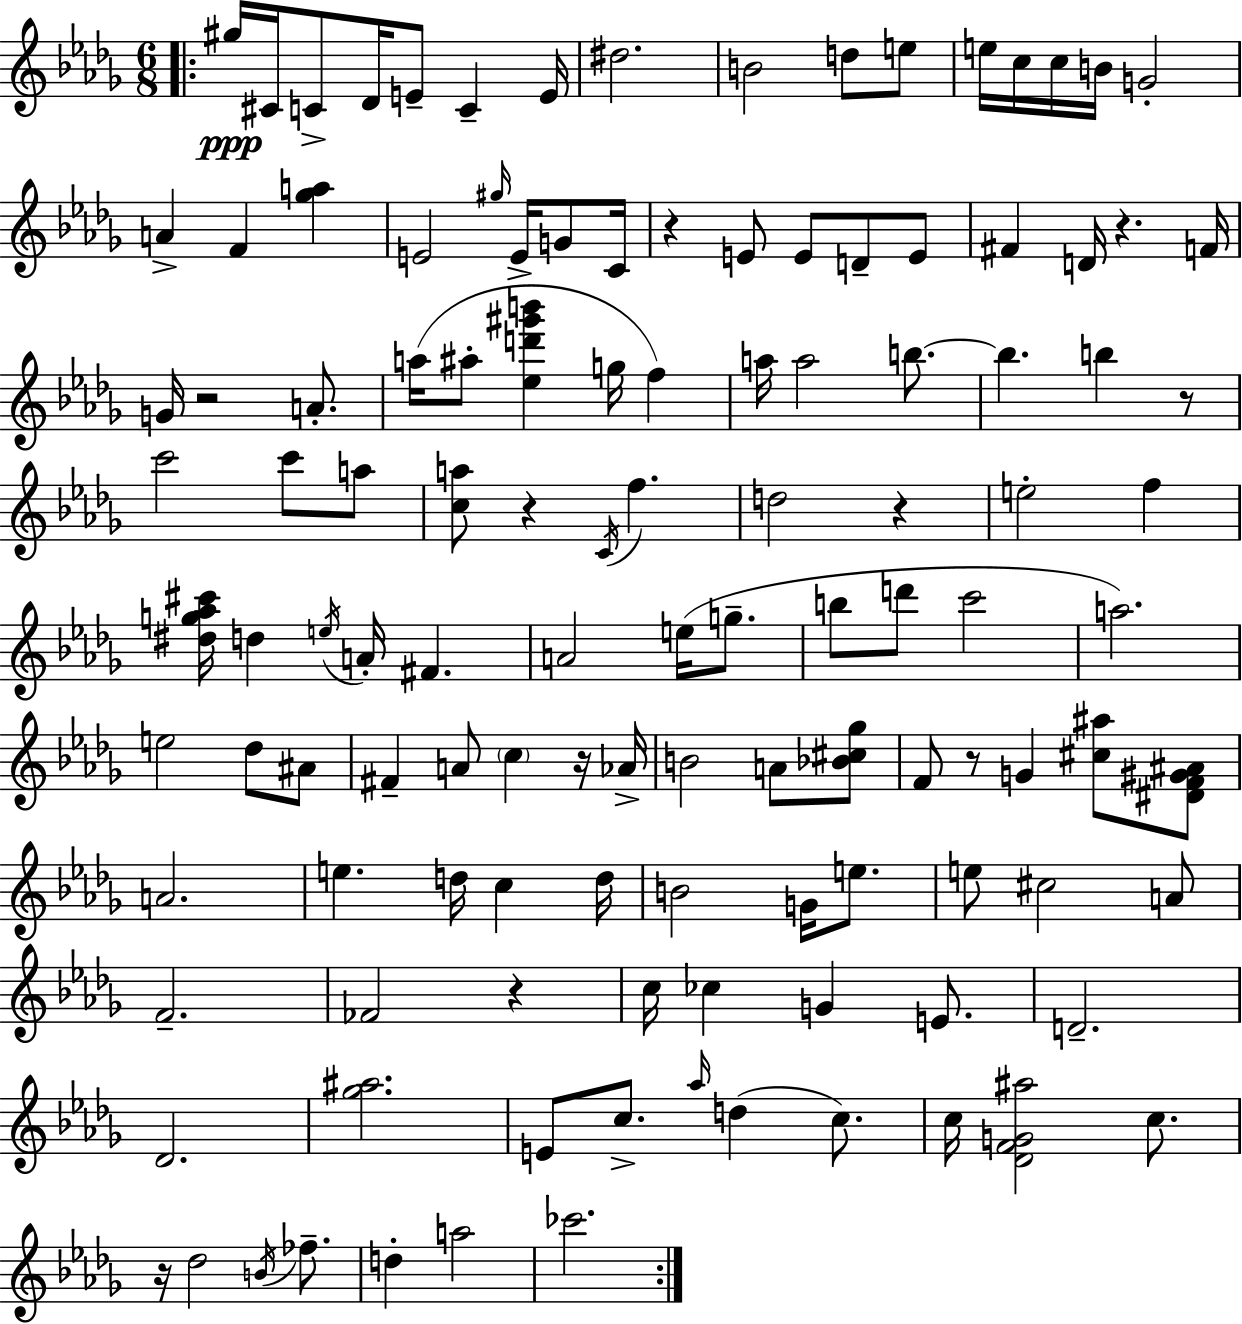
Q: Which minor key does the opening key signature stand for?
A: Bb minor